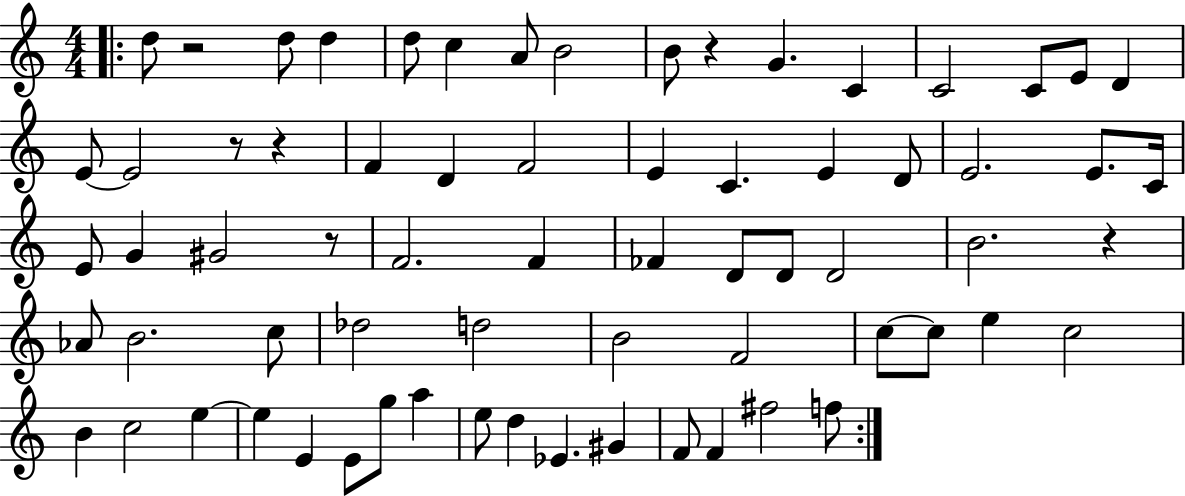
{
  \clef treble
  \numericTimeSignature
  \time 4/4
  \key c \major
  \repeat volta 2 { \bar ".|:" d''8 r2 d''8 d''4 | d''8 c''4 a'8 b'2 | b'8 r4 g'4. c'4 | c'2 c'8 e'8 d'4 | \break e'8~ e'2 r8 r4 | f'4 d'4 f'2 | e'4 c'4. e'4 d'8 | e'2. e'8. c'16 | \break e'8 g'4 gis'2 r8 | f'2. f'4 | fes'4 d'8 d'8 d'2 | b'2. r4 | \break aes'8 b'2. c''8 | des''2 d''2 | b'2 f'2 | c''8~ c''8 e''4 c''2 | \break b'4 c''2 e''4~ | e''4 e'4 e'8 g''8 a''4 | e''8 d''4 ees'4. gis'4 | f'8 f'4 fis''2 f''8 | \break }
}